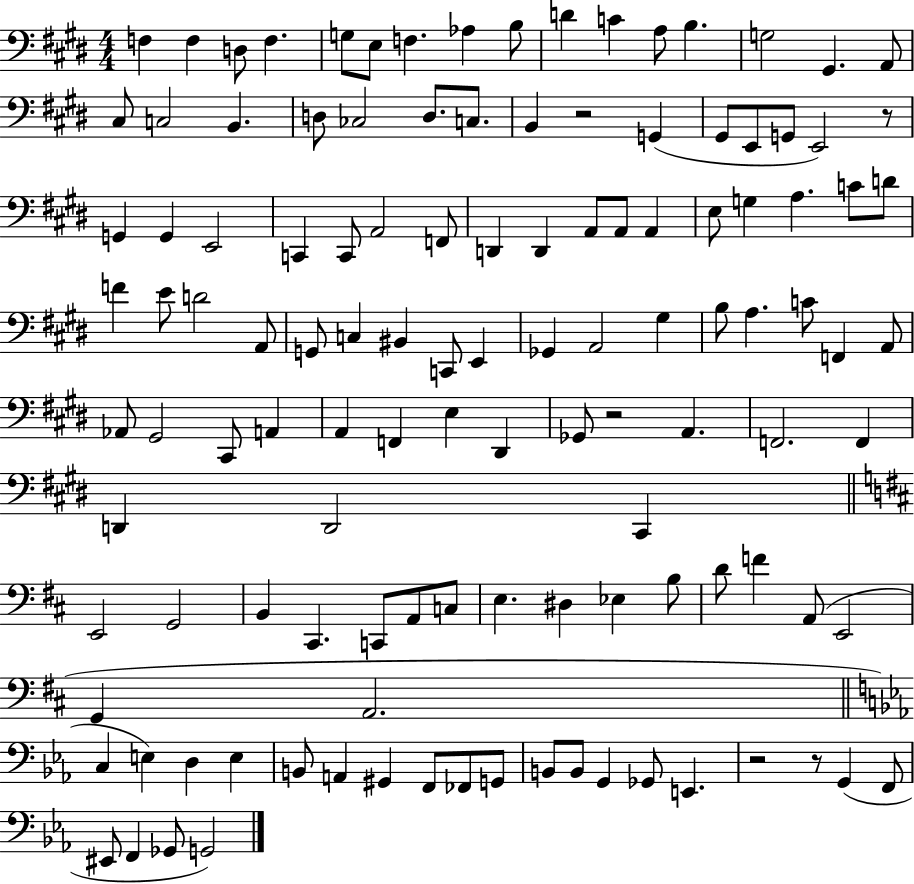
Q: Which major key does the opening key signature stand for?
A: E major